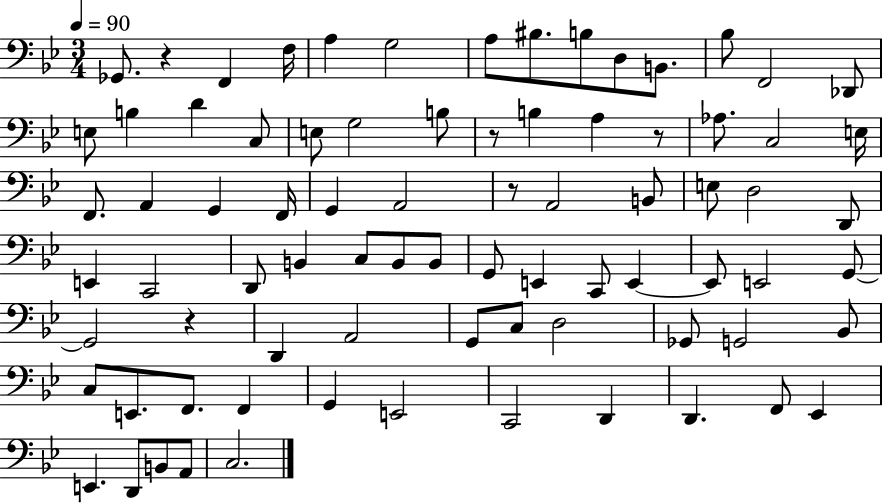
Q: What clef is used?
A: bass